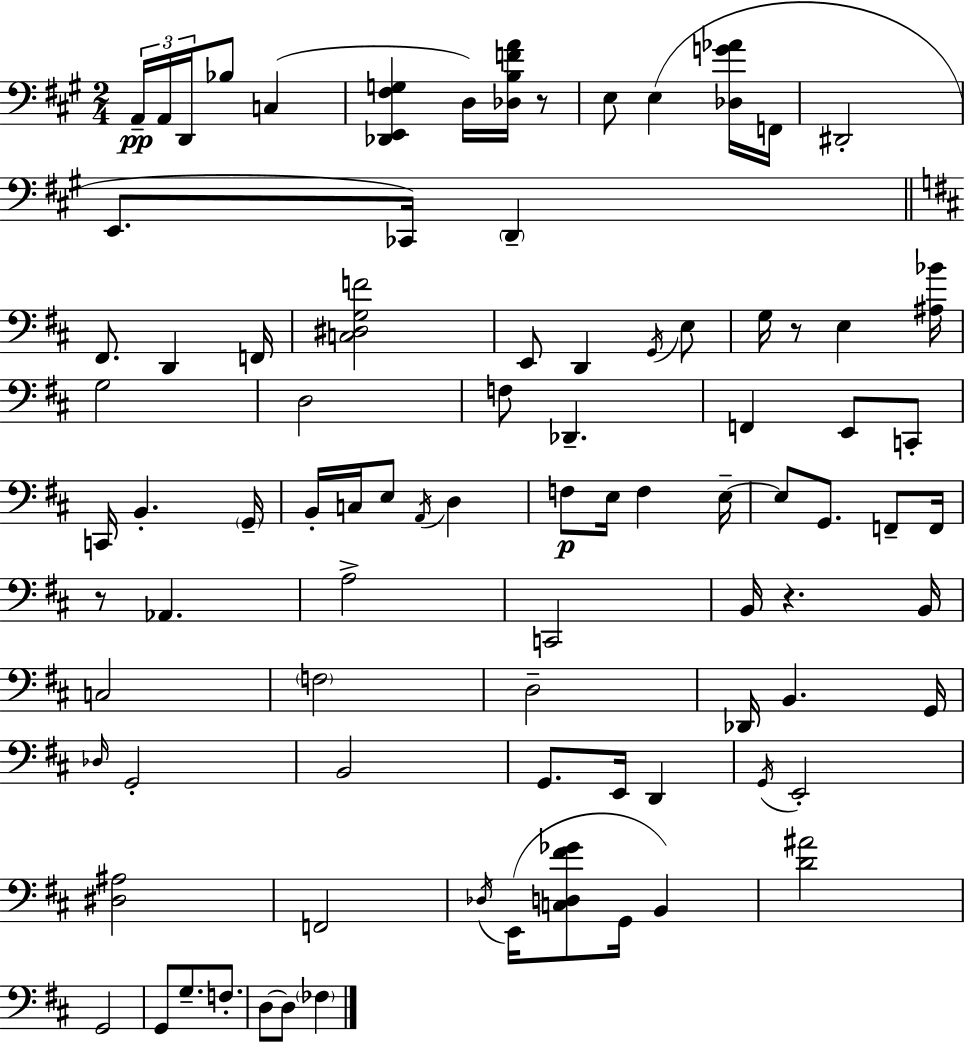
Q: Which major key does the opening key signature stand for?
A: A major